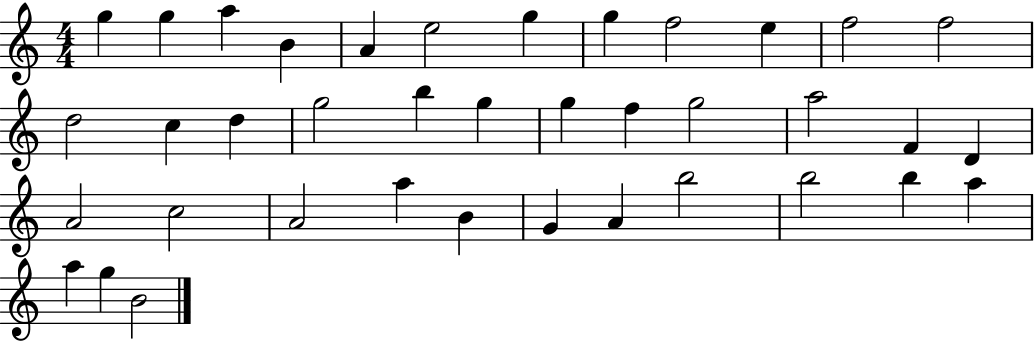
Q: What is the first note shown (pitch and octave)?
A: G5